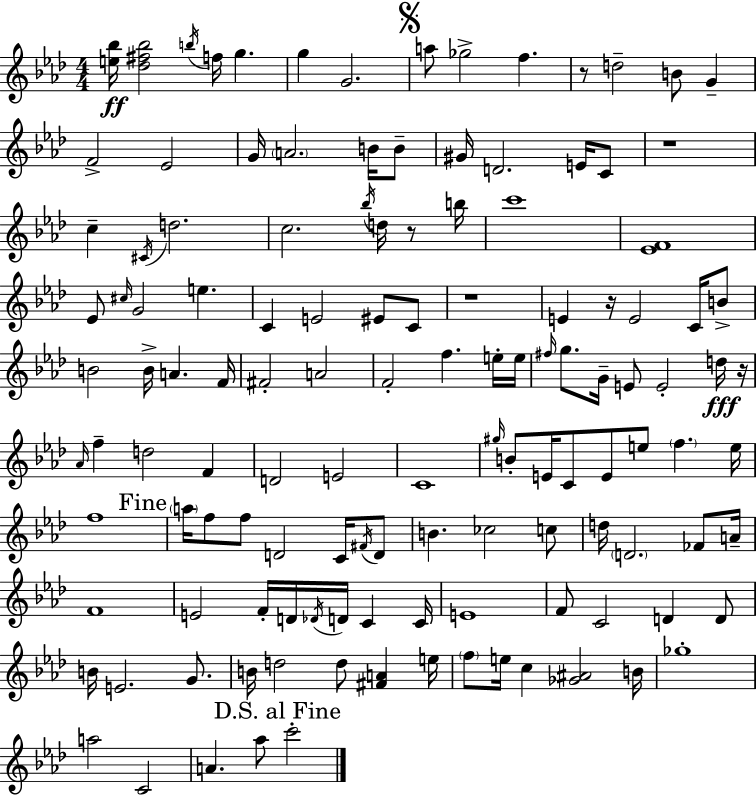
{
  \clef treble
  \numericTimeSignature
  \time 4/4
  \key f \minor
  <e'' bes''>16\ff <des'' fis'' bes''>2 \acciaccatura { b''16 } f''16 g''4. | g''4 g'2. | \mark \markup { \musicglyph "scripts.segno" } a''8 ges''2-> f''4. | r8 d''2-- b'8 g'4-- | \break f'2-> ees'2 | g'16 \parenthesize a'2. b'16 b'8-- | gis'16 d'2. e'16 c'8 | r1 | \break c''4-- \acciaccatura { cis'16 } d''2. | c''2. \acciaccatura { bes''16 } d''16 r8 b''16 | c'''1 | <ees' f'>1 | \break ees'8 \grace { cis''16 } g'2 e''4. | c'4 e'2 eis'8 c'8 | r1 | e'4 r16 e'2 c'16 b'8-> | \break b'2 b'16-> a'4. f'16 | fis'2-. a'2 | f'2-. f''4. e''16-. e''16 | \grace { fis''16 } g''8. g'16-- e'8 e'2-. d''16\fff r16 | \break \grace { aes'16 } f''4-- d''2 f'4 | d'2 e'2 | c'1 | \grace { gis''16 } b'8-. e'16 c'8 e'8 e''8 \parenthesize f''4. e''16 | \break f''1 | \once \override Score.RehearsalMark.break-visibility = #begin-of-line-invisible \once \override Score.RehearsalMark.self-alignment-X = #RIGHT \mark "Fine" \parenthesize a''16 f''8 f''8 d'2 c'16 \acciaccatura { fis'16 } d'8 | b'4. ces''2 c''8 | d''16 \parenthesize d'2. fes'8 a'16-- | \break f'1 | e'2 f'16-. d'16 \acciaccatura { des'16 } d'16 c'4 c'16 | e'1 | f'8 c'2 d'4 d'8 | \break b'16 e'2. g'8. | b'16 d''2 d''8 <fis' a'>4 e''16 | \parenthesize f''8 e''16 c''4 <ges' ais'>2 b'16 | ges''1-. | \break a''2 c'2 | a'4. aes''8 c'''2-. | \once \override Score.RehearsalMark.break-visibility = #begin-of-line-invisible \once \override Score.RehearsalMark.self-alignment-X = #RIGHT \mark "D.S. al Fine" \bar "|."
}